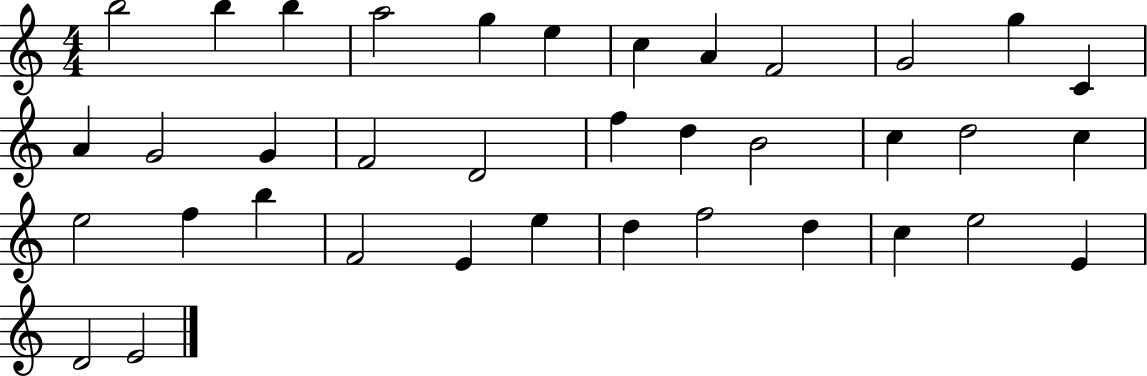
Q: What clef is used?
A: treble